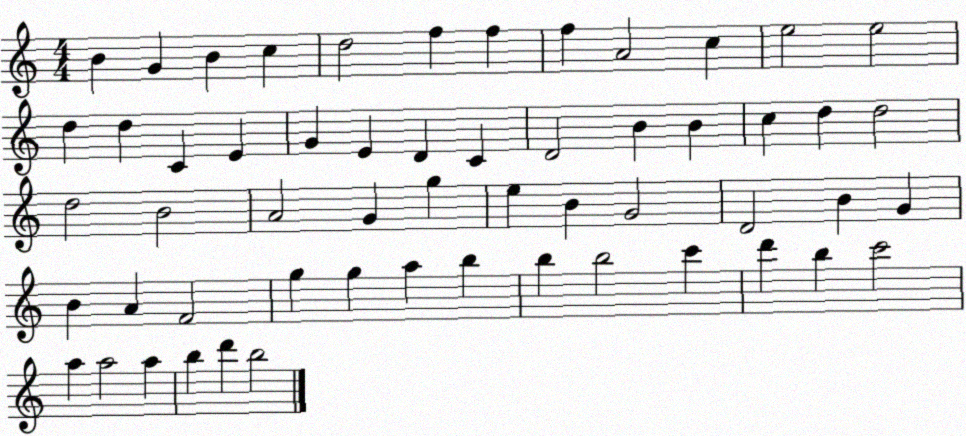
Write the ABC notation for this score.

X:1
T:
M:4/4
L:1/8
K:C
B2 G2 B2 c2 | d4 f2 f2 | f2 A4 c2 | e4 e4 |
d2 d2 C2 E2 | G2 E2 D2 C2 | D4 B2 B2 | c2 d2 d4 |
d4 B4 | A4 G2 g2 | e2 B2 G4 | D4 B2 G2 |
B2 A2 F4 | g2 g2 a2 b2 | b2 b4 c'2 | d'2 b2 c'4 |
a2 a4 a2 | b2 d'2 b4 |]